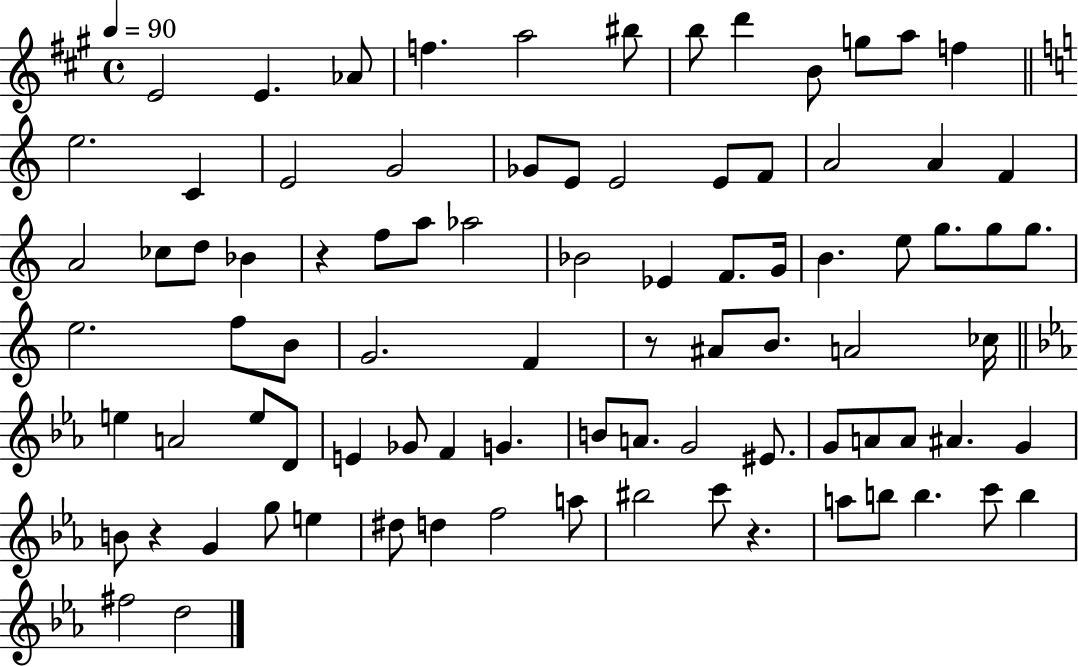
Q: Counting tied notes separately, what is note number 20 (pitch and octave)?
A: E4